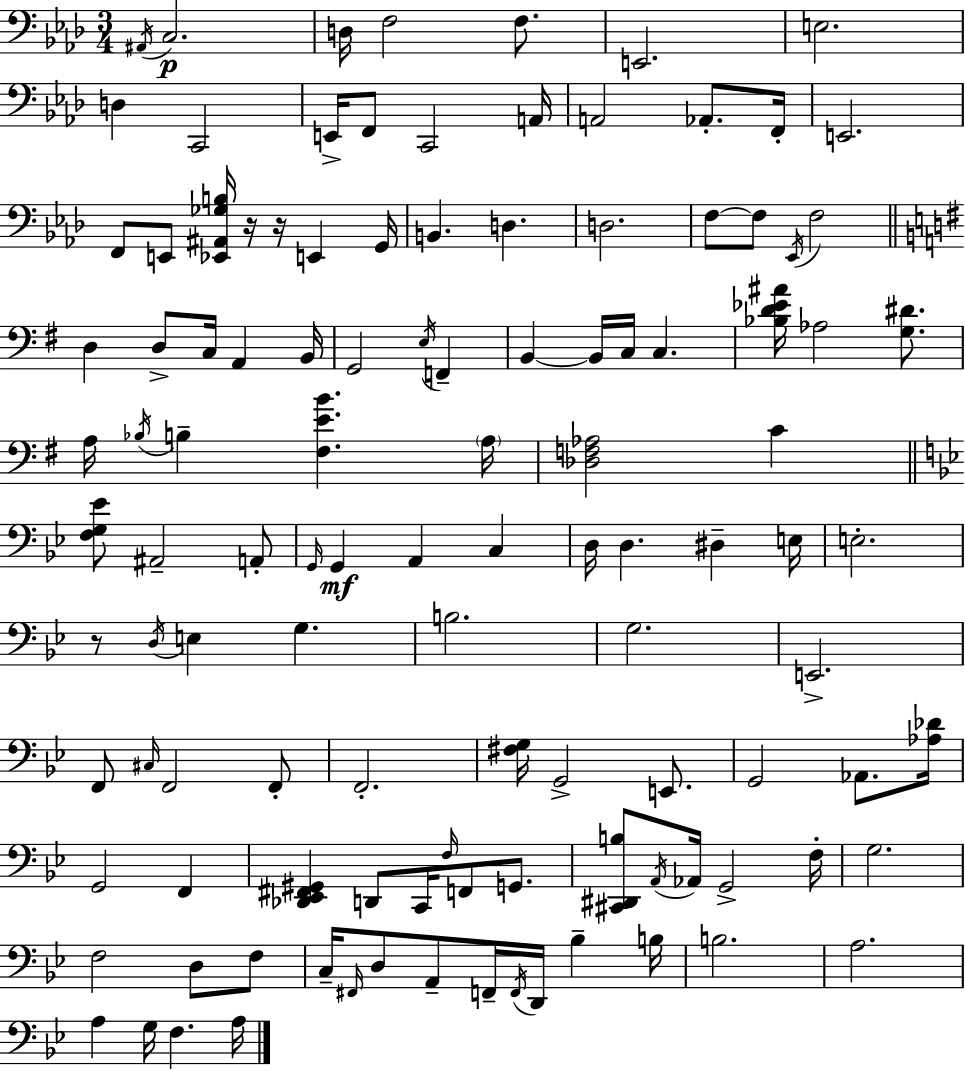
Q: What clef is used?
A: bass